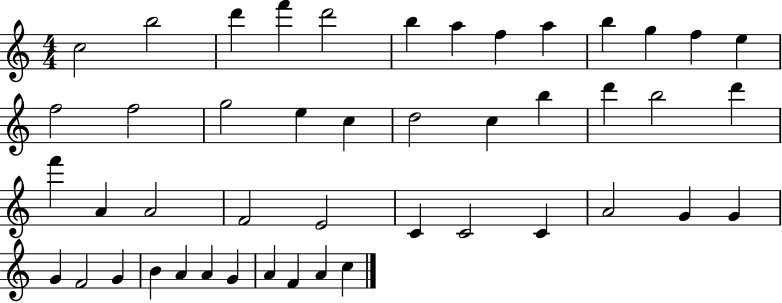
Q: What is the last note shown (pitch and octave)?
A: C5